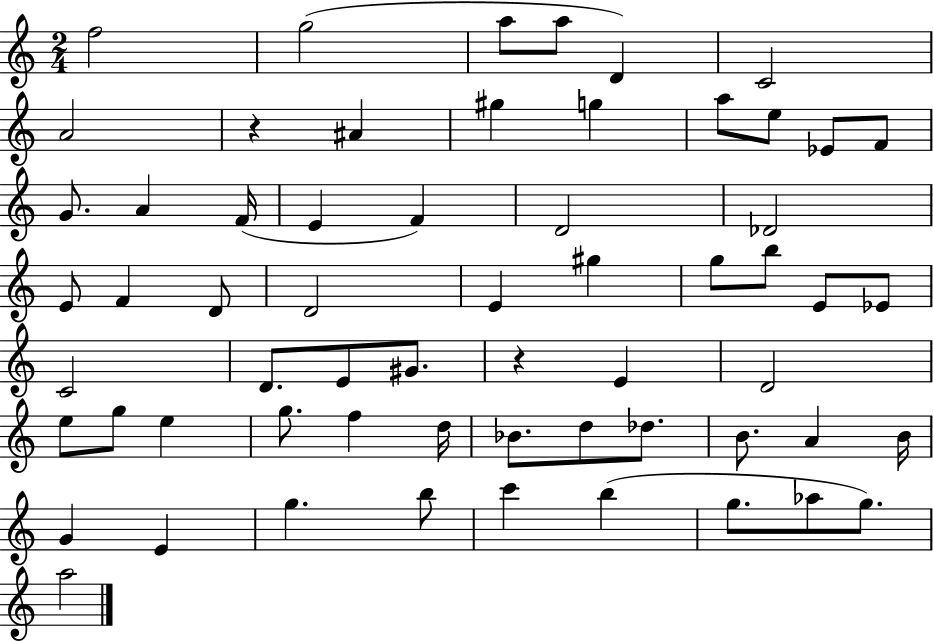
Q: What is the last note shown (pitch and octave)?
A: A5